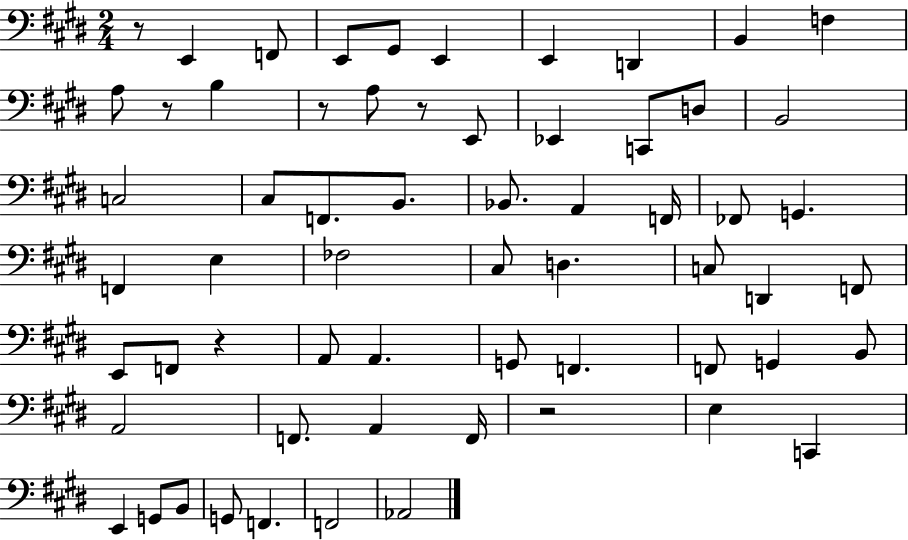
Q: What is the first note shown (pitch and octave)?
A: E2